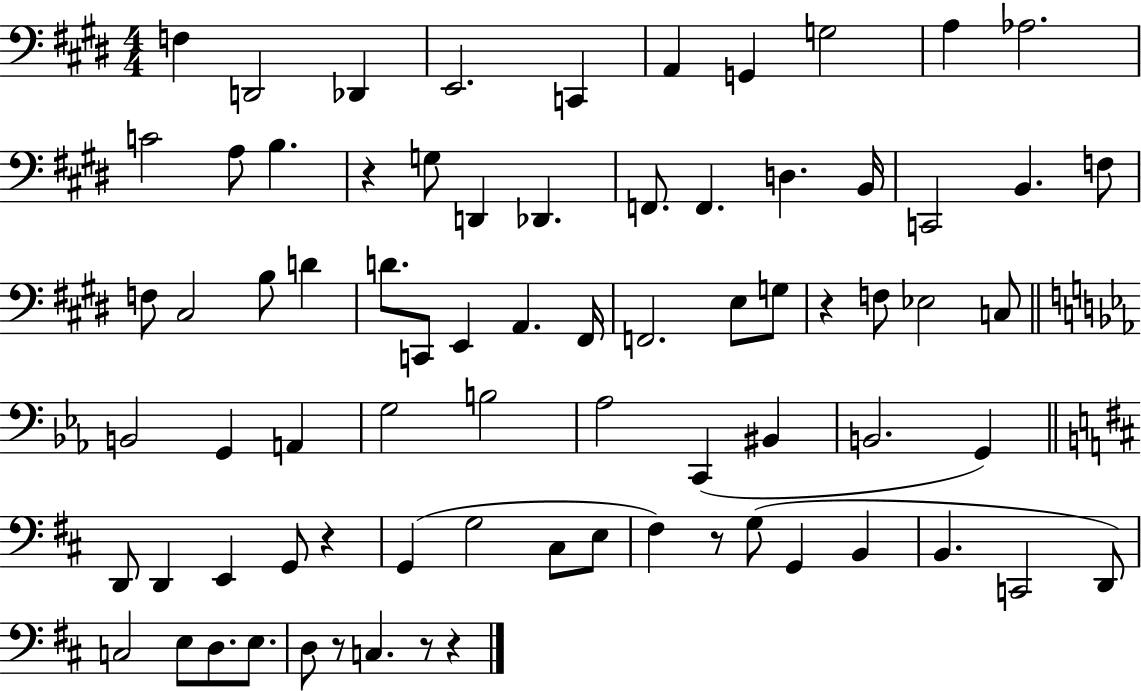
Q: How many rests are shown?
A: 7